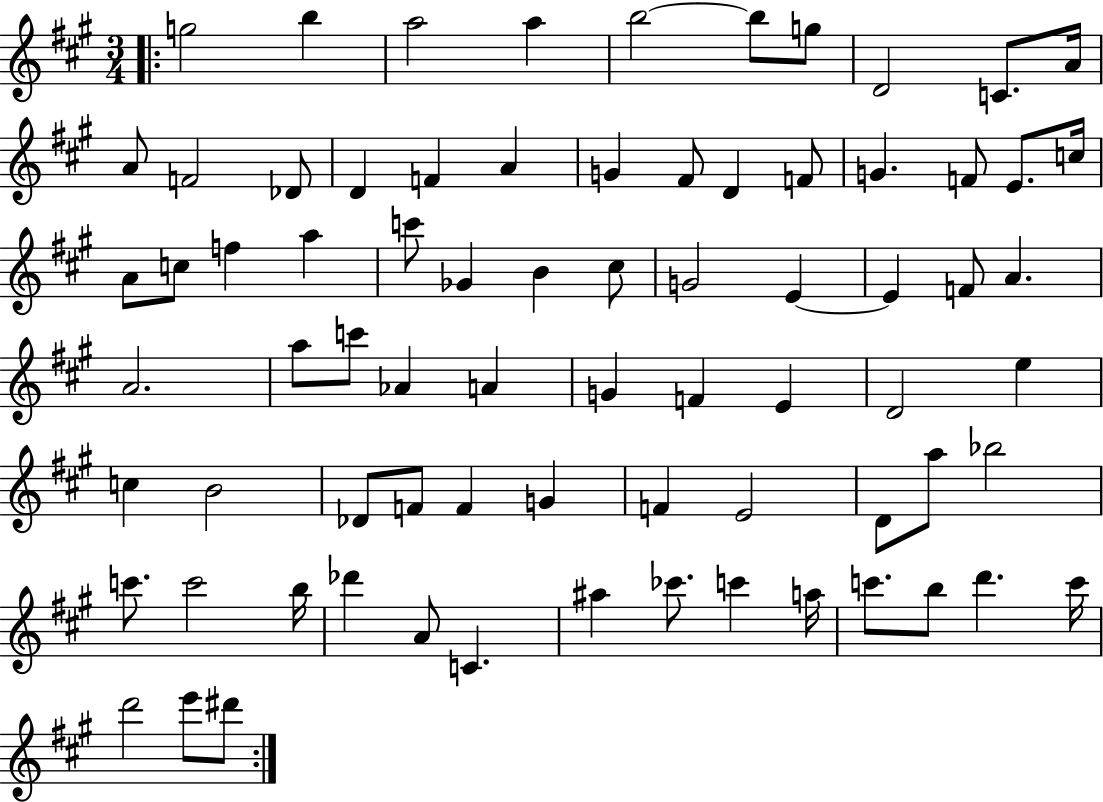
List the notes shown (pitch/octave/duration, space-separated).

G5/h B5/q A5/h A5/q B5/h B5/e G5/e D4/h C4/e. A4/s A4/e F4/h Db4/e D4/q F4/q A4/q G4/q F#4/e D4/q F4/e G4/q. F4/e E4/e. C5/s A4/e C5/e F5/q A5/q C6/e Gb4/q B4/q C#5/e G4/h E4/q E4/q F4/e A4/q. A4/h. A5/e C6/e Ab4/q A4/q G4/q F4/q E4/q D4/h E5/q C5/q B4/h Db4/e F4/e F4/q G4/q F4/q E4/h D4/e A5/e Bb5/h C6/e. C6/h B5/s Db6/q A4/e C4/q. A#5/q Cb6/e. C6/q A5/s C6/e. B5/e D6/q. C6/s D6/h E6/e D#6/e